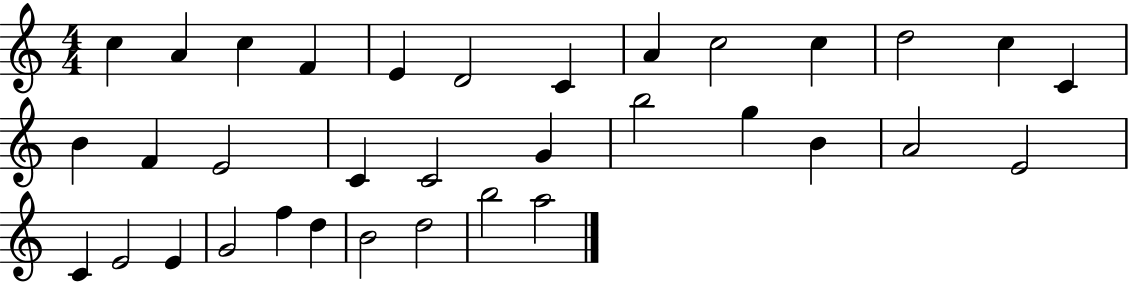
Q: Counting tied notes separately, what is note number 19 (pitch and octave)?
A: G4